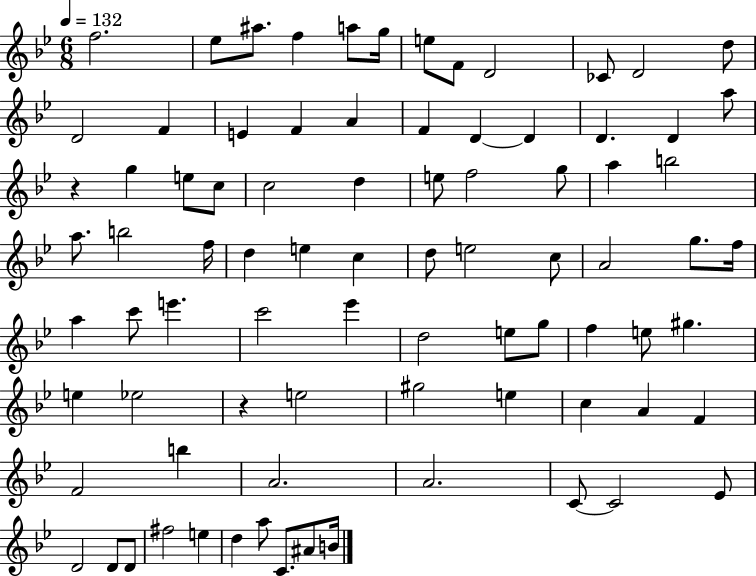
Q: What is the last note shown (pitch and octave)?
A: B4